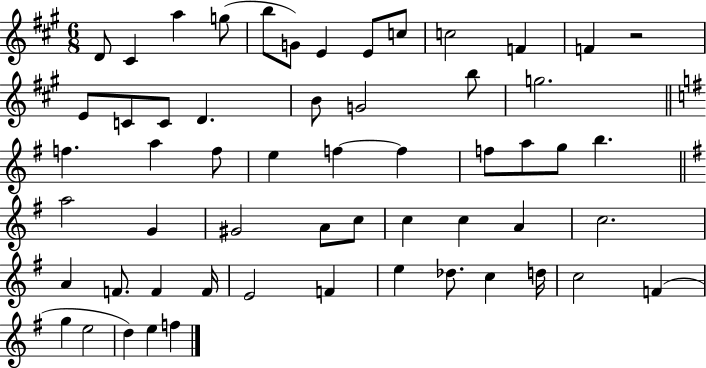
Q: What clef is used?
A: treble